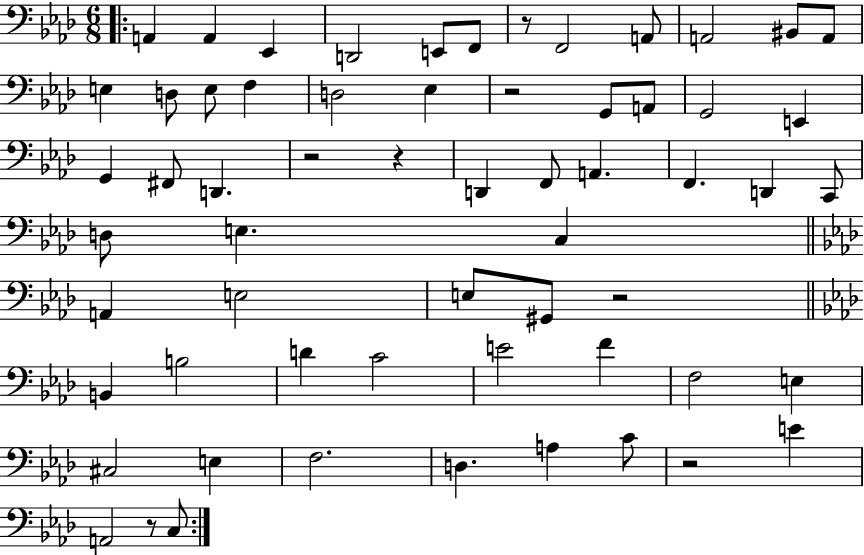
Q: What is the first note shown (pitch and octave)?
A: A2